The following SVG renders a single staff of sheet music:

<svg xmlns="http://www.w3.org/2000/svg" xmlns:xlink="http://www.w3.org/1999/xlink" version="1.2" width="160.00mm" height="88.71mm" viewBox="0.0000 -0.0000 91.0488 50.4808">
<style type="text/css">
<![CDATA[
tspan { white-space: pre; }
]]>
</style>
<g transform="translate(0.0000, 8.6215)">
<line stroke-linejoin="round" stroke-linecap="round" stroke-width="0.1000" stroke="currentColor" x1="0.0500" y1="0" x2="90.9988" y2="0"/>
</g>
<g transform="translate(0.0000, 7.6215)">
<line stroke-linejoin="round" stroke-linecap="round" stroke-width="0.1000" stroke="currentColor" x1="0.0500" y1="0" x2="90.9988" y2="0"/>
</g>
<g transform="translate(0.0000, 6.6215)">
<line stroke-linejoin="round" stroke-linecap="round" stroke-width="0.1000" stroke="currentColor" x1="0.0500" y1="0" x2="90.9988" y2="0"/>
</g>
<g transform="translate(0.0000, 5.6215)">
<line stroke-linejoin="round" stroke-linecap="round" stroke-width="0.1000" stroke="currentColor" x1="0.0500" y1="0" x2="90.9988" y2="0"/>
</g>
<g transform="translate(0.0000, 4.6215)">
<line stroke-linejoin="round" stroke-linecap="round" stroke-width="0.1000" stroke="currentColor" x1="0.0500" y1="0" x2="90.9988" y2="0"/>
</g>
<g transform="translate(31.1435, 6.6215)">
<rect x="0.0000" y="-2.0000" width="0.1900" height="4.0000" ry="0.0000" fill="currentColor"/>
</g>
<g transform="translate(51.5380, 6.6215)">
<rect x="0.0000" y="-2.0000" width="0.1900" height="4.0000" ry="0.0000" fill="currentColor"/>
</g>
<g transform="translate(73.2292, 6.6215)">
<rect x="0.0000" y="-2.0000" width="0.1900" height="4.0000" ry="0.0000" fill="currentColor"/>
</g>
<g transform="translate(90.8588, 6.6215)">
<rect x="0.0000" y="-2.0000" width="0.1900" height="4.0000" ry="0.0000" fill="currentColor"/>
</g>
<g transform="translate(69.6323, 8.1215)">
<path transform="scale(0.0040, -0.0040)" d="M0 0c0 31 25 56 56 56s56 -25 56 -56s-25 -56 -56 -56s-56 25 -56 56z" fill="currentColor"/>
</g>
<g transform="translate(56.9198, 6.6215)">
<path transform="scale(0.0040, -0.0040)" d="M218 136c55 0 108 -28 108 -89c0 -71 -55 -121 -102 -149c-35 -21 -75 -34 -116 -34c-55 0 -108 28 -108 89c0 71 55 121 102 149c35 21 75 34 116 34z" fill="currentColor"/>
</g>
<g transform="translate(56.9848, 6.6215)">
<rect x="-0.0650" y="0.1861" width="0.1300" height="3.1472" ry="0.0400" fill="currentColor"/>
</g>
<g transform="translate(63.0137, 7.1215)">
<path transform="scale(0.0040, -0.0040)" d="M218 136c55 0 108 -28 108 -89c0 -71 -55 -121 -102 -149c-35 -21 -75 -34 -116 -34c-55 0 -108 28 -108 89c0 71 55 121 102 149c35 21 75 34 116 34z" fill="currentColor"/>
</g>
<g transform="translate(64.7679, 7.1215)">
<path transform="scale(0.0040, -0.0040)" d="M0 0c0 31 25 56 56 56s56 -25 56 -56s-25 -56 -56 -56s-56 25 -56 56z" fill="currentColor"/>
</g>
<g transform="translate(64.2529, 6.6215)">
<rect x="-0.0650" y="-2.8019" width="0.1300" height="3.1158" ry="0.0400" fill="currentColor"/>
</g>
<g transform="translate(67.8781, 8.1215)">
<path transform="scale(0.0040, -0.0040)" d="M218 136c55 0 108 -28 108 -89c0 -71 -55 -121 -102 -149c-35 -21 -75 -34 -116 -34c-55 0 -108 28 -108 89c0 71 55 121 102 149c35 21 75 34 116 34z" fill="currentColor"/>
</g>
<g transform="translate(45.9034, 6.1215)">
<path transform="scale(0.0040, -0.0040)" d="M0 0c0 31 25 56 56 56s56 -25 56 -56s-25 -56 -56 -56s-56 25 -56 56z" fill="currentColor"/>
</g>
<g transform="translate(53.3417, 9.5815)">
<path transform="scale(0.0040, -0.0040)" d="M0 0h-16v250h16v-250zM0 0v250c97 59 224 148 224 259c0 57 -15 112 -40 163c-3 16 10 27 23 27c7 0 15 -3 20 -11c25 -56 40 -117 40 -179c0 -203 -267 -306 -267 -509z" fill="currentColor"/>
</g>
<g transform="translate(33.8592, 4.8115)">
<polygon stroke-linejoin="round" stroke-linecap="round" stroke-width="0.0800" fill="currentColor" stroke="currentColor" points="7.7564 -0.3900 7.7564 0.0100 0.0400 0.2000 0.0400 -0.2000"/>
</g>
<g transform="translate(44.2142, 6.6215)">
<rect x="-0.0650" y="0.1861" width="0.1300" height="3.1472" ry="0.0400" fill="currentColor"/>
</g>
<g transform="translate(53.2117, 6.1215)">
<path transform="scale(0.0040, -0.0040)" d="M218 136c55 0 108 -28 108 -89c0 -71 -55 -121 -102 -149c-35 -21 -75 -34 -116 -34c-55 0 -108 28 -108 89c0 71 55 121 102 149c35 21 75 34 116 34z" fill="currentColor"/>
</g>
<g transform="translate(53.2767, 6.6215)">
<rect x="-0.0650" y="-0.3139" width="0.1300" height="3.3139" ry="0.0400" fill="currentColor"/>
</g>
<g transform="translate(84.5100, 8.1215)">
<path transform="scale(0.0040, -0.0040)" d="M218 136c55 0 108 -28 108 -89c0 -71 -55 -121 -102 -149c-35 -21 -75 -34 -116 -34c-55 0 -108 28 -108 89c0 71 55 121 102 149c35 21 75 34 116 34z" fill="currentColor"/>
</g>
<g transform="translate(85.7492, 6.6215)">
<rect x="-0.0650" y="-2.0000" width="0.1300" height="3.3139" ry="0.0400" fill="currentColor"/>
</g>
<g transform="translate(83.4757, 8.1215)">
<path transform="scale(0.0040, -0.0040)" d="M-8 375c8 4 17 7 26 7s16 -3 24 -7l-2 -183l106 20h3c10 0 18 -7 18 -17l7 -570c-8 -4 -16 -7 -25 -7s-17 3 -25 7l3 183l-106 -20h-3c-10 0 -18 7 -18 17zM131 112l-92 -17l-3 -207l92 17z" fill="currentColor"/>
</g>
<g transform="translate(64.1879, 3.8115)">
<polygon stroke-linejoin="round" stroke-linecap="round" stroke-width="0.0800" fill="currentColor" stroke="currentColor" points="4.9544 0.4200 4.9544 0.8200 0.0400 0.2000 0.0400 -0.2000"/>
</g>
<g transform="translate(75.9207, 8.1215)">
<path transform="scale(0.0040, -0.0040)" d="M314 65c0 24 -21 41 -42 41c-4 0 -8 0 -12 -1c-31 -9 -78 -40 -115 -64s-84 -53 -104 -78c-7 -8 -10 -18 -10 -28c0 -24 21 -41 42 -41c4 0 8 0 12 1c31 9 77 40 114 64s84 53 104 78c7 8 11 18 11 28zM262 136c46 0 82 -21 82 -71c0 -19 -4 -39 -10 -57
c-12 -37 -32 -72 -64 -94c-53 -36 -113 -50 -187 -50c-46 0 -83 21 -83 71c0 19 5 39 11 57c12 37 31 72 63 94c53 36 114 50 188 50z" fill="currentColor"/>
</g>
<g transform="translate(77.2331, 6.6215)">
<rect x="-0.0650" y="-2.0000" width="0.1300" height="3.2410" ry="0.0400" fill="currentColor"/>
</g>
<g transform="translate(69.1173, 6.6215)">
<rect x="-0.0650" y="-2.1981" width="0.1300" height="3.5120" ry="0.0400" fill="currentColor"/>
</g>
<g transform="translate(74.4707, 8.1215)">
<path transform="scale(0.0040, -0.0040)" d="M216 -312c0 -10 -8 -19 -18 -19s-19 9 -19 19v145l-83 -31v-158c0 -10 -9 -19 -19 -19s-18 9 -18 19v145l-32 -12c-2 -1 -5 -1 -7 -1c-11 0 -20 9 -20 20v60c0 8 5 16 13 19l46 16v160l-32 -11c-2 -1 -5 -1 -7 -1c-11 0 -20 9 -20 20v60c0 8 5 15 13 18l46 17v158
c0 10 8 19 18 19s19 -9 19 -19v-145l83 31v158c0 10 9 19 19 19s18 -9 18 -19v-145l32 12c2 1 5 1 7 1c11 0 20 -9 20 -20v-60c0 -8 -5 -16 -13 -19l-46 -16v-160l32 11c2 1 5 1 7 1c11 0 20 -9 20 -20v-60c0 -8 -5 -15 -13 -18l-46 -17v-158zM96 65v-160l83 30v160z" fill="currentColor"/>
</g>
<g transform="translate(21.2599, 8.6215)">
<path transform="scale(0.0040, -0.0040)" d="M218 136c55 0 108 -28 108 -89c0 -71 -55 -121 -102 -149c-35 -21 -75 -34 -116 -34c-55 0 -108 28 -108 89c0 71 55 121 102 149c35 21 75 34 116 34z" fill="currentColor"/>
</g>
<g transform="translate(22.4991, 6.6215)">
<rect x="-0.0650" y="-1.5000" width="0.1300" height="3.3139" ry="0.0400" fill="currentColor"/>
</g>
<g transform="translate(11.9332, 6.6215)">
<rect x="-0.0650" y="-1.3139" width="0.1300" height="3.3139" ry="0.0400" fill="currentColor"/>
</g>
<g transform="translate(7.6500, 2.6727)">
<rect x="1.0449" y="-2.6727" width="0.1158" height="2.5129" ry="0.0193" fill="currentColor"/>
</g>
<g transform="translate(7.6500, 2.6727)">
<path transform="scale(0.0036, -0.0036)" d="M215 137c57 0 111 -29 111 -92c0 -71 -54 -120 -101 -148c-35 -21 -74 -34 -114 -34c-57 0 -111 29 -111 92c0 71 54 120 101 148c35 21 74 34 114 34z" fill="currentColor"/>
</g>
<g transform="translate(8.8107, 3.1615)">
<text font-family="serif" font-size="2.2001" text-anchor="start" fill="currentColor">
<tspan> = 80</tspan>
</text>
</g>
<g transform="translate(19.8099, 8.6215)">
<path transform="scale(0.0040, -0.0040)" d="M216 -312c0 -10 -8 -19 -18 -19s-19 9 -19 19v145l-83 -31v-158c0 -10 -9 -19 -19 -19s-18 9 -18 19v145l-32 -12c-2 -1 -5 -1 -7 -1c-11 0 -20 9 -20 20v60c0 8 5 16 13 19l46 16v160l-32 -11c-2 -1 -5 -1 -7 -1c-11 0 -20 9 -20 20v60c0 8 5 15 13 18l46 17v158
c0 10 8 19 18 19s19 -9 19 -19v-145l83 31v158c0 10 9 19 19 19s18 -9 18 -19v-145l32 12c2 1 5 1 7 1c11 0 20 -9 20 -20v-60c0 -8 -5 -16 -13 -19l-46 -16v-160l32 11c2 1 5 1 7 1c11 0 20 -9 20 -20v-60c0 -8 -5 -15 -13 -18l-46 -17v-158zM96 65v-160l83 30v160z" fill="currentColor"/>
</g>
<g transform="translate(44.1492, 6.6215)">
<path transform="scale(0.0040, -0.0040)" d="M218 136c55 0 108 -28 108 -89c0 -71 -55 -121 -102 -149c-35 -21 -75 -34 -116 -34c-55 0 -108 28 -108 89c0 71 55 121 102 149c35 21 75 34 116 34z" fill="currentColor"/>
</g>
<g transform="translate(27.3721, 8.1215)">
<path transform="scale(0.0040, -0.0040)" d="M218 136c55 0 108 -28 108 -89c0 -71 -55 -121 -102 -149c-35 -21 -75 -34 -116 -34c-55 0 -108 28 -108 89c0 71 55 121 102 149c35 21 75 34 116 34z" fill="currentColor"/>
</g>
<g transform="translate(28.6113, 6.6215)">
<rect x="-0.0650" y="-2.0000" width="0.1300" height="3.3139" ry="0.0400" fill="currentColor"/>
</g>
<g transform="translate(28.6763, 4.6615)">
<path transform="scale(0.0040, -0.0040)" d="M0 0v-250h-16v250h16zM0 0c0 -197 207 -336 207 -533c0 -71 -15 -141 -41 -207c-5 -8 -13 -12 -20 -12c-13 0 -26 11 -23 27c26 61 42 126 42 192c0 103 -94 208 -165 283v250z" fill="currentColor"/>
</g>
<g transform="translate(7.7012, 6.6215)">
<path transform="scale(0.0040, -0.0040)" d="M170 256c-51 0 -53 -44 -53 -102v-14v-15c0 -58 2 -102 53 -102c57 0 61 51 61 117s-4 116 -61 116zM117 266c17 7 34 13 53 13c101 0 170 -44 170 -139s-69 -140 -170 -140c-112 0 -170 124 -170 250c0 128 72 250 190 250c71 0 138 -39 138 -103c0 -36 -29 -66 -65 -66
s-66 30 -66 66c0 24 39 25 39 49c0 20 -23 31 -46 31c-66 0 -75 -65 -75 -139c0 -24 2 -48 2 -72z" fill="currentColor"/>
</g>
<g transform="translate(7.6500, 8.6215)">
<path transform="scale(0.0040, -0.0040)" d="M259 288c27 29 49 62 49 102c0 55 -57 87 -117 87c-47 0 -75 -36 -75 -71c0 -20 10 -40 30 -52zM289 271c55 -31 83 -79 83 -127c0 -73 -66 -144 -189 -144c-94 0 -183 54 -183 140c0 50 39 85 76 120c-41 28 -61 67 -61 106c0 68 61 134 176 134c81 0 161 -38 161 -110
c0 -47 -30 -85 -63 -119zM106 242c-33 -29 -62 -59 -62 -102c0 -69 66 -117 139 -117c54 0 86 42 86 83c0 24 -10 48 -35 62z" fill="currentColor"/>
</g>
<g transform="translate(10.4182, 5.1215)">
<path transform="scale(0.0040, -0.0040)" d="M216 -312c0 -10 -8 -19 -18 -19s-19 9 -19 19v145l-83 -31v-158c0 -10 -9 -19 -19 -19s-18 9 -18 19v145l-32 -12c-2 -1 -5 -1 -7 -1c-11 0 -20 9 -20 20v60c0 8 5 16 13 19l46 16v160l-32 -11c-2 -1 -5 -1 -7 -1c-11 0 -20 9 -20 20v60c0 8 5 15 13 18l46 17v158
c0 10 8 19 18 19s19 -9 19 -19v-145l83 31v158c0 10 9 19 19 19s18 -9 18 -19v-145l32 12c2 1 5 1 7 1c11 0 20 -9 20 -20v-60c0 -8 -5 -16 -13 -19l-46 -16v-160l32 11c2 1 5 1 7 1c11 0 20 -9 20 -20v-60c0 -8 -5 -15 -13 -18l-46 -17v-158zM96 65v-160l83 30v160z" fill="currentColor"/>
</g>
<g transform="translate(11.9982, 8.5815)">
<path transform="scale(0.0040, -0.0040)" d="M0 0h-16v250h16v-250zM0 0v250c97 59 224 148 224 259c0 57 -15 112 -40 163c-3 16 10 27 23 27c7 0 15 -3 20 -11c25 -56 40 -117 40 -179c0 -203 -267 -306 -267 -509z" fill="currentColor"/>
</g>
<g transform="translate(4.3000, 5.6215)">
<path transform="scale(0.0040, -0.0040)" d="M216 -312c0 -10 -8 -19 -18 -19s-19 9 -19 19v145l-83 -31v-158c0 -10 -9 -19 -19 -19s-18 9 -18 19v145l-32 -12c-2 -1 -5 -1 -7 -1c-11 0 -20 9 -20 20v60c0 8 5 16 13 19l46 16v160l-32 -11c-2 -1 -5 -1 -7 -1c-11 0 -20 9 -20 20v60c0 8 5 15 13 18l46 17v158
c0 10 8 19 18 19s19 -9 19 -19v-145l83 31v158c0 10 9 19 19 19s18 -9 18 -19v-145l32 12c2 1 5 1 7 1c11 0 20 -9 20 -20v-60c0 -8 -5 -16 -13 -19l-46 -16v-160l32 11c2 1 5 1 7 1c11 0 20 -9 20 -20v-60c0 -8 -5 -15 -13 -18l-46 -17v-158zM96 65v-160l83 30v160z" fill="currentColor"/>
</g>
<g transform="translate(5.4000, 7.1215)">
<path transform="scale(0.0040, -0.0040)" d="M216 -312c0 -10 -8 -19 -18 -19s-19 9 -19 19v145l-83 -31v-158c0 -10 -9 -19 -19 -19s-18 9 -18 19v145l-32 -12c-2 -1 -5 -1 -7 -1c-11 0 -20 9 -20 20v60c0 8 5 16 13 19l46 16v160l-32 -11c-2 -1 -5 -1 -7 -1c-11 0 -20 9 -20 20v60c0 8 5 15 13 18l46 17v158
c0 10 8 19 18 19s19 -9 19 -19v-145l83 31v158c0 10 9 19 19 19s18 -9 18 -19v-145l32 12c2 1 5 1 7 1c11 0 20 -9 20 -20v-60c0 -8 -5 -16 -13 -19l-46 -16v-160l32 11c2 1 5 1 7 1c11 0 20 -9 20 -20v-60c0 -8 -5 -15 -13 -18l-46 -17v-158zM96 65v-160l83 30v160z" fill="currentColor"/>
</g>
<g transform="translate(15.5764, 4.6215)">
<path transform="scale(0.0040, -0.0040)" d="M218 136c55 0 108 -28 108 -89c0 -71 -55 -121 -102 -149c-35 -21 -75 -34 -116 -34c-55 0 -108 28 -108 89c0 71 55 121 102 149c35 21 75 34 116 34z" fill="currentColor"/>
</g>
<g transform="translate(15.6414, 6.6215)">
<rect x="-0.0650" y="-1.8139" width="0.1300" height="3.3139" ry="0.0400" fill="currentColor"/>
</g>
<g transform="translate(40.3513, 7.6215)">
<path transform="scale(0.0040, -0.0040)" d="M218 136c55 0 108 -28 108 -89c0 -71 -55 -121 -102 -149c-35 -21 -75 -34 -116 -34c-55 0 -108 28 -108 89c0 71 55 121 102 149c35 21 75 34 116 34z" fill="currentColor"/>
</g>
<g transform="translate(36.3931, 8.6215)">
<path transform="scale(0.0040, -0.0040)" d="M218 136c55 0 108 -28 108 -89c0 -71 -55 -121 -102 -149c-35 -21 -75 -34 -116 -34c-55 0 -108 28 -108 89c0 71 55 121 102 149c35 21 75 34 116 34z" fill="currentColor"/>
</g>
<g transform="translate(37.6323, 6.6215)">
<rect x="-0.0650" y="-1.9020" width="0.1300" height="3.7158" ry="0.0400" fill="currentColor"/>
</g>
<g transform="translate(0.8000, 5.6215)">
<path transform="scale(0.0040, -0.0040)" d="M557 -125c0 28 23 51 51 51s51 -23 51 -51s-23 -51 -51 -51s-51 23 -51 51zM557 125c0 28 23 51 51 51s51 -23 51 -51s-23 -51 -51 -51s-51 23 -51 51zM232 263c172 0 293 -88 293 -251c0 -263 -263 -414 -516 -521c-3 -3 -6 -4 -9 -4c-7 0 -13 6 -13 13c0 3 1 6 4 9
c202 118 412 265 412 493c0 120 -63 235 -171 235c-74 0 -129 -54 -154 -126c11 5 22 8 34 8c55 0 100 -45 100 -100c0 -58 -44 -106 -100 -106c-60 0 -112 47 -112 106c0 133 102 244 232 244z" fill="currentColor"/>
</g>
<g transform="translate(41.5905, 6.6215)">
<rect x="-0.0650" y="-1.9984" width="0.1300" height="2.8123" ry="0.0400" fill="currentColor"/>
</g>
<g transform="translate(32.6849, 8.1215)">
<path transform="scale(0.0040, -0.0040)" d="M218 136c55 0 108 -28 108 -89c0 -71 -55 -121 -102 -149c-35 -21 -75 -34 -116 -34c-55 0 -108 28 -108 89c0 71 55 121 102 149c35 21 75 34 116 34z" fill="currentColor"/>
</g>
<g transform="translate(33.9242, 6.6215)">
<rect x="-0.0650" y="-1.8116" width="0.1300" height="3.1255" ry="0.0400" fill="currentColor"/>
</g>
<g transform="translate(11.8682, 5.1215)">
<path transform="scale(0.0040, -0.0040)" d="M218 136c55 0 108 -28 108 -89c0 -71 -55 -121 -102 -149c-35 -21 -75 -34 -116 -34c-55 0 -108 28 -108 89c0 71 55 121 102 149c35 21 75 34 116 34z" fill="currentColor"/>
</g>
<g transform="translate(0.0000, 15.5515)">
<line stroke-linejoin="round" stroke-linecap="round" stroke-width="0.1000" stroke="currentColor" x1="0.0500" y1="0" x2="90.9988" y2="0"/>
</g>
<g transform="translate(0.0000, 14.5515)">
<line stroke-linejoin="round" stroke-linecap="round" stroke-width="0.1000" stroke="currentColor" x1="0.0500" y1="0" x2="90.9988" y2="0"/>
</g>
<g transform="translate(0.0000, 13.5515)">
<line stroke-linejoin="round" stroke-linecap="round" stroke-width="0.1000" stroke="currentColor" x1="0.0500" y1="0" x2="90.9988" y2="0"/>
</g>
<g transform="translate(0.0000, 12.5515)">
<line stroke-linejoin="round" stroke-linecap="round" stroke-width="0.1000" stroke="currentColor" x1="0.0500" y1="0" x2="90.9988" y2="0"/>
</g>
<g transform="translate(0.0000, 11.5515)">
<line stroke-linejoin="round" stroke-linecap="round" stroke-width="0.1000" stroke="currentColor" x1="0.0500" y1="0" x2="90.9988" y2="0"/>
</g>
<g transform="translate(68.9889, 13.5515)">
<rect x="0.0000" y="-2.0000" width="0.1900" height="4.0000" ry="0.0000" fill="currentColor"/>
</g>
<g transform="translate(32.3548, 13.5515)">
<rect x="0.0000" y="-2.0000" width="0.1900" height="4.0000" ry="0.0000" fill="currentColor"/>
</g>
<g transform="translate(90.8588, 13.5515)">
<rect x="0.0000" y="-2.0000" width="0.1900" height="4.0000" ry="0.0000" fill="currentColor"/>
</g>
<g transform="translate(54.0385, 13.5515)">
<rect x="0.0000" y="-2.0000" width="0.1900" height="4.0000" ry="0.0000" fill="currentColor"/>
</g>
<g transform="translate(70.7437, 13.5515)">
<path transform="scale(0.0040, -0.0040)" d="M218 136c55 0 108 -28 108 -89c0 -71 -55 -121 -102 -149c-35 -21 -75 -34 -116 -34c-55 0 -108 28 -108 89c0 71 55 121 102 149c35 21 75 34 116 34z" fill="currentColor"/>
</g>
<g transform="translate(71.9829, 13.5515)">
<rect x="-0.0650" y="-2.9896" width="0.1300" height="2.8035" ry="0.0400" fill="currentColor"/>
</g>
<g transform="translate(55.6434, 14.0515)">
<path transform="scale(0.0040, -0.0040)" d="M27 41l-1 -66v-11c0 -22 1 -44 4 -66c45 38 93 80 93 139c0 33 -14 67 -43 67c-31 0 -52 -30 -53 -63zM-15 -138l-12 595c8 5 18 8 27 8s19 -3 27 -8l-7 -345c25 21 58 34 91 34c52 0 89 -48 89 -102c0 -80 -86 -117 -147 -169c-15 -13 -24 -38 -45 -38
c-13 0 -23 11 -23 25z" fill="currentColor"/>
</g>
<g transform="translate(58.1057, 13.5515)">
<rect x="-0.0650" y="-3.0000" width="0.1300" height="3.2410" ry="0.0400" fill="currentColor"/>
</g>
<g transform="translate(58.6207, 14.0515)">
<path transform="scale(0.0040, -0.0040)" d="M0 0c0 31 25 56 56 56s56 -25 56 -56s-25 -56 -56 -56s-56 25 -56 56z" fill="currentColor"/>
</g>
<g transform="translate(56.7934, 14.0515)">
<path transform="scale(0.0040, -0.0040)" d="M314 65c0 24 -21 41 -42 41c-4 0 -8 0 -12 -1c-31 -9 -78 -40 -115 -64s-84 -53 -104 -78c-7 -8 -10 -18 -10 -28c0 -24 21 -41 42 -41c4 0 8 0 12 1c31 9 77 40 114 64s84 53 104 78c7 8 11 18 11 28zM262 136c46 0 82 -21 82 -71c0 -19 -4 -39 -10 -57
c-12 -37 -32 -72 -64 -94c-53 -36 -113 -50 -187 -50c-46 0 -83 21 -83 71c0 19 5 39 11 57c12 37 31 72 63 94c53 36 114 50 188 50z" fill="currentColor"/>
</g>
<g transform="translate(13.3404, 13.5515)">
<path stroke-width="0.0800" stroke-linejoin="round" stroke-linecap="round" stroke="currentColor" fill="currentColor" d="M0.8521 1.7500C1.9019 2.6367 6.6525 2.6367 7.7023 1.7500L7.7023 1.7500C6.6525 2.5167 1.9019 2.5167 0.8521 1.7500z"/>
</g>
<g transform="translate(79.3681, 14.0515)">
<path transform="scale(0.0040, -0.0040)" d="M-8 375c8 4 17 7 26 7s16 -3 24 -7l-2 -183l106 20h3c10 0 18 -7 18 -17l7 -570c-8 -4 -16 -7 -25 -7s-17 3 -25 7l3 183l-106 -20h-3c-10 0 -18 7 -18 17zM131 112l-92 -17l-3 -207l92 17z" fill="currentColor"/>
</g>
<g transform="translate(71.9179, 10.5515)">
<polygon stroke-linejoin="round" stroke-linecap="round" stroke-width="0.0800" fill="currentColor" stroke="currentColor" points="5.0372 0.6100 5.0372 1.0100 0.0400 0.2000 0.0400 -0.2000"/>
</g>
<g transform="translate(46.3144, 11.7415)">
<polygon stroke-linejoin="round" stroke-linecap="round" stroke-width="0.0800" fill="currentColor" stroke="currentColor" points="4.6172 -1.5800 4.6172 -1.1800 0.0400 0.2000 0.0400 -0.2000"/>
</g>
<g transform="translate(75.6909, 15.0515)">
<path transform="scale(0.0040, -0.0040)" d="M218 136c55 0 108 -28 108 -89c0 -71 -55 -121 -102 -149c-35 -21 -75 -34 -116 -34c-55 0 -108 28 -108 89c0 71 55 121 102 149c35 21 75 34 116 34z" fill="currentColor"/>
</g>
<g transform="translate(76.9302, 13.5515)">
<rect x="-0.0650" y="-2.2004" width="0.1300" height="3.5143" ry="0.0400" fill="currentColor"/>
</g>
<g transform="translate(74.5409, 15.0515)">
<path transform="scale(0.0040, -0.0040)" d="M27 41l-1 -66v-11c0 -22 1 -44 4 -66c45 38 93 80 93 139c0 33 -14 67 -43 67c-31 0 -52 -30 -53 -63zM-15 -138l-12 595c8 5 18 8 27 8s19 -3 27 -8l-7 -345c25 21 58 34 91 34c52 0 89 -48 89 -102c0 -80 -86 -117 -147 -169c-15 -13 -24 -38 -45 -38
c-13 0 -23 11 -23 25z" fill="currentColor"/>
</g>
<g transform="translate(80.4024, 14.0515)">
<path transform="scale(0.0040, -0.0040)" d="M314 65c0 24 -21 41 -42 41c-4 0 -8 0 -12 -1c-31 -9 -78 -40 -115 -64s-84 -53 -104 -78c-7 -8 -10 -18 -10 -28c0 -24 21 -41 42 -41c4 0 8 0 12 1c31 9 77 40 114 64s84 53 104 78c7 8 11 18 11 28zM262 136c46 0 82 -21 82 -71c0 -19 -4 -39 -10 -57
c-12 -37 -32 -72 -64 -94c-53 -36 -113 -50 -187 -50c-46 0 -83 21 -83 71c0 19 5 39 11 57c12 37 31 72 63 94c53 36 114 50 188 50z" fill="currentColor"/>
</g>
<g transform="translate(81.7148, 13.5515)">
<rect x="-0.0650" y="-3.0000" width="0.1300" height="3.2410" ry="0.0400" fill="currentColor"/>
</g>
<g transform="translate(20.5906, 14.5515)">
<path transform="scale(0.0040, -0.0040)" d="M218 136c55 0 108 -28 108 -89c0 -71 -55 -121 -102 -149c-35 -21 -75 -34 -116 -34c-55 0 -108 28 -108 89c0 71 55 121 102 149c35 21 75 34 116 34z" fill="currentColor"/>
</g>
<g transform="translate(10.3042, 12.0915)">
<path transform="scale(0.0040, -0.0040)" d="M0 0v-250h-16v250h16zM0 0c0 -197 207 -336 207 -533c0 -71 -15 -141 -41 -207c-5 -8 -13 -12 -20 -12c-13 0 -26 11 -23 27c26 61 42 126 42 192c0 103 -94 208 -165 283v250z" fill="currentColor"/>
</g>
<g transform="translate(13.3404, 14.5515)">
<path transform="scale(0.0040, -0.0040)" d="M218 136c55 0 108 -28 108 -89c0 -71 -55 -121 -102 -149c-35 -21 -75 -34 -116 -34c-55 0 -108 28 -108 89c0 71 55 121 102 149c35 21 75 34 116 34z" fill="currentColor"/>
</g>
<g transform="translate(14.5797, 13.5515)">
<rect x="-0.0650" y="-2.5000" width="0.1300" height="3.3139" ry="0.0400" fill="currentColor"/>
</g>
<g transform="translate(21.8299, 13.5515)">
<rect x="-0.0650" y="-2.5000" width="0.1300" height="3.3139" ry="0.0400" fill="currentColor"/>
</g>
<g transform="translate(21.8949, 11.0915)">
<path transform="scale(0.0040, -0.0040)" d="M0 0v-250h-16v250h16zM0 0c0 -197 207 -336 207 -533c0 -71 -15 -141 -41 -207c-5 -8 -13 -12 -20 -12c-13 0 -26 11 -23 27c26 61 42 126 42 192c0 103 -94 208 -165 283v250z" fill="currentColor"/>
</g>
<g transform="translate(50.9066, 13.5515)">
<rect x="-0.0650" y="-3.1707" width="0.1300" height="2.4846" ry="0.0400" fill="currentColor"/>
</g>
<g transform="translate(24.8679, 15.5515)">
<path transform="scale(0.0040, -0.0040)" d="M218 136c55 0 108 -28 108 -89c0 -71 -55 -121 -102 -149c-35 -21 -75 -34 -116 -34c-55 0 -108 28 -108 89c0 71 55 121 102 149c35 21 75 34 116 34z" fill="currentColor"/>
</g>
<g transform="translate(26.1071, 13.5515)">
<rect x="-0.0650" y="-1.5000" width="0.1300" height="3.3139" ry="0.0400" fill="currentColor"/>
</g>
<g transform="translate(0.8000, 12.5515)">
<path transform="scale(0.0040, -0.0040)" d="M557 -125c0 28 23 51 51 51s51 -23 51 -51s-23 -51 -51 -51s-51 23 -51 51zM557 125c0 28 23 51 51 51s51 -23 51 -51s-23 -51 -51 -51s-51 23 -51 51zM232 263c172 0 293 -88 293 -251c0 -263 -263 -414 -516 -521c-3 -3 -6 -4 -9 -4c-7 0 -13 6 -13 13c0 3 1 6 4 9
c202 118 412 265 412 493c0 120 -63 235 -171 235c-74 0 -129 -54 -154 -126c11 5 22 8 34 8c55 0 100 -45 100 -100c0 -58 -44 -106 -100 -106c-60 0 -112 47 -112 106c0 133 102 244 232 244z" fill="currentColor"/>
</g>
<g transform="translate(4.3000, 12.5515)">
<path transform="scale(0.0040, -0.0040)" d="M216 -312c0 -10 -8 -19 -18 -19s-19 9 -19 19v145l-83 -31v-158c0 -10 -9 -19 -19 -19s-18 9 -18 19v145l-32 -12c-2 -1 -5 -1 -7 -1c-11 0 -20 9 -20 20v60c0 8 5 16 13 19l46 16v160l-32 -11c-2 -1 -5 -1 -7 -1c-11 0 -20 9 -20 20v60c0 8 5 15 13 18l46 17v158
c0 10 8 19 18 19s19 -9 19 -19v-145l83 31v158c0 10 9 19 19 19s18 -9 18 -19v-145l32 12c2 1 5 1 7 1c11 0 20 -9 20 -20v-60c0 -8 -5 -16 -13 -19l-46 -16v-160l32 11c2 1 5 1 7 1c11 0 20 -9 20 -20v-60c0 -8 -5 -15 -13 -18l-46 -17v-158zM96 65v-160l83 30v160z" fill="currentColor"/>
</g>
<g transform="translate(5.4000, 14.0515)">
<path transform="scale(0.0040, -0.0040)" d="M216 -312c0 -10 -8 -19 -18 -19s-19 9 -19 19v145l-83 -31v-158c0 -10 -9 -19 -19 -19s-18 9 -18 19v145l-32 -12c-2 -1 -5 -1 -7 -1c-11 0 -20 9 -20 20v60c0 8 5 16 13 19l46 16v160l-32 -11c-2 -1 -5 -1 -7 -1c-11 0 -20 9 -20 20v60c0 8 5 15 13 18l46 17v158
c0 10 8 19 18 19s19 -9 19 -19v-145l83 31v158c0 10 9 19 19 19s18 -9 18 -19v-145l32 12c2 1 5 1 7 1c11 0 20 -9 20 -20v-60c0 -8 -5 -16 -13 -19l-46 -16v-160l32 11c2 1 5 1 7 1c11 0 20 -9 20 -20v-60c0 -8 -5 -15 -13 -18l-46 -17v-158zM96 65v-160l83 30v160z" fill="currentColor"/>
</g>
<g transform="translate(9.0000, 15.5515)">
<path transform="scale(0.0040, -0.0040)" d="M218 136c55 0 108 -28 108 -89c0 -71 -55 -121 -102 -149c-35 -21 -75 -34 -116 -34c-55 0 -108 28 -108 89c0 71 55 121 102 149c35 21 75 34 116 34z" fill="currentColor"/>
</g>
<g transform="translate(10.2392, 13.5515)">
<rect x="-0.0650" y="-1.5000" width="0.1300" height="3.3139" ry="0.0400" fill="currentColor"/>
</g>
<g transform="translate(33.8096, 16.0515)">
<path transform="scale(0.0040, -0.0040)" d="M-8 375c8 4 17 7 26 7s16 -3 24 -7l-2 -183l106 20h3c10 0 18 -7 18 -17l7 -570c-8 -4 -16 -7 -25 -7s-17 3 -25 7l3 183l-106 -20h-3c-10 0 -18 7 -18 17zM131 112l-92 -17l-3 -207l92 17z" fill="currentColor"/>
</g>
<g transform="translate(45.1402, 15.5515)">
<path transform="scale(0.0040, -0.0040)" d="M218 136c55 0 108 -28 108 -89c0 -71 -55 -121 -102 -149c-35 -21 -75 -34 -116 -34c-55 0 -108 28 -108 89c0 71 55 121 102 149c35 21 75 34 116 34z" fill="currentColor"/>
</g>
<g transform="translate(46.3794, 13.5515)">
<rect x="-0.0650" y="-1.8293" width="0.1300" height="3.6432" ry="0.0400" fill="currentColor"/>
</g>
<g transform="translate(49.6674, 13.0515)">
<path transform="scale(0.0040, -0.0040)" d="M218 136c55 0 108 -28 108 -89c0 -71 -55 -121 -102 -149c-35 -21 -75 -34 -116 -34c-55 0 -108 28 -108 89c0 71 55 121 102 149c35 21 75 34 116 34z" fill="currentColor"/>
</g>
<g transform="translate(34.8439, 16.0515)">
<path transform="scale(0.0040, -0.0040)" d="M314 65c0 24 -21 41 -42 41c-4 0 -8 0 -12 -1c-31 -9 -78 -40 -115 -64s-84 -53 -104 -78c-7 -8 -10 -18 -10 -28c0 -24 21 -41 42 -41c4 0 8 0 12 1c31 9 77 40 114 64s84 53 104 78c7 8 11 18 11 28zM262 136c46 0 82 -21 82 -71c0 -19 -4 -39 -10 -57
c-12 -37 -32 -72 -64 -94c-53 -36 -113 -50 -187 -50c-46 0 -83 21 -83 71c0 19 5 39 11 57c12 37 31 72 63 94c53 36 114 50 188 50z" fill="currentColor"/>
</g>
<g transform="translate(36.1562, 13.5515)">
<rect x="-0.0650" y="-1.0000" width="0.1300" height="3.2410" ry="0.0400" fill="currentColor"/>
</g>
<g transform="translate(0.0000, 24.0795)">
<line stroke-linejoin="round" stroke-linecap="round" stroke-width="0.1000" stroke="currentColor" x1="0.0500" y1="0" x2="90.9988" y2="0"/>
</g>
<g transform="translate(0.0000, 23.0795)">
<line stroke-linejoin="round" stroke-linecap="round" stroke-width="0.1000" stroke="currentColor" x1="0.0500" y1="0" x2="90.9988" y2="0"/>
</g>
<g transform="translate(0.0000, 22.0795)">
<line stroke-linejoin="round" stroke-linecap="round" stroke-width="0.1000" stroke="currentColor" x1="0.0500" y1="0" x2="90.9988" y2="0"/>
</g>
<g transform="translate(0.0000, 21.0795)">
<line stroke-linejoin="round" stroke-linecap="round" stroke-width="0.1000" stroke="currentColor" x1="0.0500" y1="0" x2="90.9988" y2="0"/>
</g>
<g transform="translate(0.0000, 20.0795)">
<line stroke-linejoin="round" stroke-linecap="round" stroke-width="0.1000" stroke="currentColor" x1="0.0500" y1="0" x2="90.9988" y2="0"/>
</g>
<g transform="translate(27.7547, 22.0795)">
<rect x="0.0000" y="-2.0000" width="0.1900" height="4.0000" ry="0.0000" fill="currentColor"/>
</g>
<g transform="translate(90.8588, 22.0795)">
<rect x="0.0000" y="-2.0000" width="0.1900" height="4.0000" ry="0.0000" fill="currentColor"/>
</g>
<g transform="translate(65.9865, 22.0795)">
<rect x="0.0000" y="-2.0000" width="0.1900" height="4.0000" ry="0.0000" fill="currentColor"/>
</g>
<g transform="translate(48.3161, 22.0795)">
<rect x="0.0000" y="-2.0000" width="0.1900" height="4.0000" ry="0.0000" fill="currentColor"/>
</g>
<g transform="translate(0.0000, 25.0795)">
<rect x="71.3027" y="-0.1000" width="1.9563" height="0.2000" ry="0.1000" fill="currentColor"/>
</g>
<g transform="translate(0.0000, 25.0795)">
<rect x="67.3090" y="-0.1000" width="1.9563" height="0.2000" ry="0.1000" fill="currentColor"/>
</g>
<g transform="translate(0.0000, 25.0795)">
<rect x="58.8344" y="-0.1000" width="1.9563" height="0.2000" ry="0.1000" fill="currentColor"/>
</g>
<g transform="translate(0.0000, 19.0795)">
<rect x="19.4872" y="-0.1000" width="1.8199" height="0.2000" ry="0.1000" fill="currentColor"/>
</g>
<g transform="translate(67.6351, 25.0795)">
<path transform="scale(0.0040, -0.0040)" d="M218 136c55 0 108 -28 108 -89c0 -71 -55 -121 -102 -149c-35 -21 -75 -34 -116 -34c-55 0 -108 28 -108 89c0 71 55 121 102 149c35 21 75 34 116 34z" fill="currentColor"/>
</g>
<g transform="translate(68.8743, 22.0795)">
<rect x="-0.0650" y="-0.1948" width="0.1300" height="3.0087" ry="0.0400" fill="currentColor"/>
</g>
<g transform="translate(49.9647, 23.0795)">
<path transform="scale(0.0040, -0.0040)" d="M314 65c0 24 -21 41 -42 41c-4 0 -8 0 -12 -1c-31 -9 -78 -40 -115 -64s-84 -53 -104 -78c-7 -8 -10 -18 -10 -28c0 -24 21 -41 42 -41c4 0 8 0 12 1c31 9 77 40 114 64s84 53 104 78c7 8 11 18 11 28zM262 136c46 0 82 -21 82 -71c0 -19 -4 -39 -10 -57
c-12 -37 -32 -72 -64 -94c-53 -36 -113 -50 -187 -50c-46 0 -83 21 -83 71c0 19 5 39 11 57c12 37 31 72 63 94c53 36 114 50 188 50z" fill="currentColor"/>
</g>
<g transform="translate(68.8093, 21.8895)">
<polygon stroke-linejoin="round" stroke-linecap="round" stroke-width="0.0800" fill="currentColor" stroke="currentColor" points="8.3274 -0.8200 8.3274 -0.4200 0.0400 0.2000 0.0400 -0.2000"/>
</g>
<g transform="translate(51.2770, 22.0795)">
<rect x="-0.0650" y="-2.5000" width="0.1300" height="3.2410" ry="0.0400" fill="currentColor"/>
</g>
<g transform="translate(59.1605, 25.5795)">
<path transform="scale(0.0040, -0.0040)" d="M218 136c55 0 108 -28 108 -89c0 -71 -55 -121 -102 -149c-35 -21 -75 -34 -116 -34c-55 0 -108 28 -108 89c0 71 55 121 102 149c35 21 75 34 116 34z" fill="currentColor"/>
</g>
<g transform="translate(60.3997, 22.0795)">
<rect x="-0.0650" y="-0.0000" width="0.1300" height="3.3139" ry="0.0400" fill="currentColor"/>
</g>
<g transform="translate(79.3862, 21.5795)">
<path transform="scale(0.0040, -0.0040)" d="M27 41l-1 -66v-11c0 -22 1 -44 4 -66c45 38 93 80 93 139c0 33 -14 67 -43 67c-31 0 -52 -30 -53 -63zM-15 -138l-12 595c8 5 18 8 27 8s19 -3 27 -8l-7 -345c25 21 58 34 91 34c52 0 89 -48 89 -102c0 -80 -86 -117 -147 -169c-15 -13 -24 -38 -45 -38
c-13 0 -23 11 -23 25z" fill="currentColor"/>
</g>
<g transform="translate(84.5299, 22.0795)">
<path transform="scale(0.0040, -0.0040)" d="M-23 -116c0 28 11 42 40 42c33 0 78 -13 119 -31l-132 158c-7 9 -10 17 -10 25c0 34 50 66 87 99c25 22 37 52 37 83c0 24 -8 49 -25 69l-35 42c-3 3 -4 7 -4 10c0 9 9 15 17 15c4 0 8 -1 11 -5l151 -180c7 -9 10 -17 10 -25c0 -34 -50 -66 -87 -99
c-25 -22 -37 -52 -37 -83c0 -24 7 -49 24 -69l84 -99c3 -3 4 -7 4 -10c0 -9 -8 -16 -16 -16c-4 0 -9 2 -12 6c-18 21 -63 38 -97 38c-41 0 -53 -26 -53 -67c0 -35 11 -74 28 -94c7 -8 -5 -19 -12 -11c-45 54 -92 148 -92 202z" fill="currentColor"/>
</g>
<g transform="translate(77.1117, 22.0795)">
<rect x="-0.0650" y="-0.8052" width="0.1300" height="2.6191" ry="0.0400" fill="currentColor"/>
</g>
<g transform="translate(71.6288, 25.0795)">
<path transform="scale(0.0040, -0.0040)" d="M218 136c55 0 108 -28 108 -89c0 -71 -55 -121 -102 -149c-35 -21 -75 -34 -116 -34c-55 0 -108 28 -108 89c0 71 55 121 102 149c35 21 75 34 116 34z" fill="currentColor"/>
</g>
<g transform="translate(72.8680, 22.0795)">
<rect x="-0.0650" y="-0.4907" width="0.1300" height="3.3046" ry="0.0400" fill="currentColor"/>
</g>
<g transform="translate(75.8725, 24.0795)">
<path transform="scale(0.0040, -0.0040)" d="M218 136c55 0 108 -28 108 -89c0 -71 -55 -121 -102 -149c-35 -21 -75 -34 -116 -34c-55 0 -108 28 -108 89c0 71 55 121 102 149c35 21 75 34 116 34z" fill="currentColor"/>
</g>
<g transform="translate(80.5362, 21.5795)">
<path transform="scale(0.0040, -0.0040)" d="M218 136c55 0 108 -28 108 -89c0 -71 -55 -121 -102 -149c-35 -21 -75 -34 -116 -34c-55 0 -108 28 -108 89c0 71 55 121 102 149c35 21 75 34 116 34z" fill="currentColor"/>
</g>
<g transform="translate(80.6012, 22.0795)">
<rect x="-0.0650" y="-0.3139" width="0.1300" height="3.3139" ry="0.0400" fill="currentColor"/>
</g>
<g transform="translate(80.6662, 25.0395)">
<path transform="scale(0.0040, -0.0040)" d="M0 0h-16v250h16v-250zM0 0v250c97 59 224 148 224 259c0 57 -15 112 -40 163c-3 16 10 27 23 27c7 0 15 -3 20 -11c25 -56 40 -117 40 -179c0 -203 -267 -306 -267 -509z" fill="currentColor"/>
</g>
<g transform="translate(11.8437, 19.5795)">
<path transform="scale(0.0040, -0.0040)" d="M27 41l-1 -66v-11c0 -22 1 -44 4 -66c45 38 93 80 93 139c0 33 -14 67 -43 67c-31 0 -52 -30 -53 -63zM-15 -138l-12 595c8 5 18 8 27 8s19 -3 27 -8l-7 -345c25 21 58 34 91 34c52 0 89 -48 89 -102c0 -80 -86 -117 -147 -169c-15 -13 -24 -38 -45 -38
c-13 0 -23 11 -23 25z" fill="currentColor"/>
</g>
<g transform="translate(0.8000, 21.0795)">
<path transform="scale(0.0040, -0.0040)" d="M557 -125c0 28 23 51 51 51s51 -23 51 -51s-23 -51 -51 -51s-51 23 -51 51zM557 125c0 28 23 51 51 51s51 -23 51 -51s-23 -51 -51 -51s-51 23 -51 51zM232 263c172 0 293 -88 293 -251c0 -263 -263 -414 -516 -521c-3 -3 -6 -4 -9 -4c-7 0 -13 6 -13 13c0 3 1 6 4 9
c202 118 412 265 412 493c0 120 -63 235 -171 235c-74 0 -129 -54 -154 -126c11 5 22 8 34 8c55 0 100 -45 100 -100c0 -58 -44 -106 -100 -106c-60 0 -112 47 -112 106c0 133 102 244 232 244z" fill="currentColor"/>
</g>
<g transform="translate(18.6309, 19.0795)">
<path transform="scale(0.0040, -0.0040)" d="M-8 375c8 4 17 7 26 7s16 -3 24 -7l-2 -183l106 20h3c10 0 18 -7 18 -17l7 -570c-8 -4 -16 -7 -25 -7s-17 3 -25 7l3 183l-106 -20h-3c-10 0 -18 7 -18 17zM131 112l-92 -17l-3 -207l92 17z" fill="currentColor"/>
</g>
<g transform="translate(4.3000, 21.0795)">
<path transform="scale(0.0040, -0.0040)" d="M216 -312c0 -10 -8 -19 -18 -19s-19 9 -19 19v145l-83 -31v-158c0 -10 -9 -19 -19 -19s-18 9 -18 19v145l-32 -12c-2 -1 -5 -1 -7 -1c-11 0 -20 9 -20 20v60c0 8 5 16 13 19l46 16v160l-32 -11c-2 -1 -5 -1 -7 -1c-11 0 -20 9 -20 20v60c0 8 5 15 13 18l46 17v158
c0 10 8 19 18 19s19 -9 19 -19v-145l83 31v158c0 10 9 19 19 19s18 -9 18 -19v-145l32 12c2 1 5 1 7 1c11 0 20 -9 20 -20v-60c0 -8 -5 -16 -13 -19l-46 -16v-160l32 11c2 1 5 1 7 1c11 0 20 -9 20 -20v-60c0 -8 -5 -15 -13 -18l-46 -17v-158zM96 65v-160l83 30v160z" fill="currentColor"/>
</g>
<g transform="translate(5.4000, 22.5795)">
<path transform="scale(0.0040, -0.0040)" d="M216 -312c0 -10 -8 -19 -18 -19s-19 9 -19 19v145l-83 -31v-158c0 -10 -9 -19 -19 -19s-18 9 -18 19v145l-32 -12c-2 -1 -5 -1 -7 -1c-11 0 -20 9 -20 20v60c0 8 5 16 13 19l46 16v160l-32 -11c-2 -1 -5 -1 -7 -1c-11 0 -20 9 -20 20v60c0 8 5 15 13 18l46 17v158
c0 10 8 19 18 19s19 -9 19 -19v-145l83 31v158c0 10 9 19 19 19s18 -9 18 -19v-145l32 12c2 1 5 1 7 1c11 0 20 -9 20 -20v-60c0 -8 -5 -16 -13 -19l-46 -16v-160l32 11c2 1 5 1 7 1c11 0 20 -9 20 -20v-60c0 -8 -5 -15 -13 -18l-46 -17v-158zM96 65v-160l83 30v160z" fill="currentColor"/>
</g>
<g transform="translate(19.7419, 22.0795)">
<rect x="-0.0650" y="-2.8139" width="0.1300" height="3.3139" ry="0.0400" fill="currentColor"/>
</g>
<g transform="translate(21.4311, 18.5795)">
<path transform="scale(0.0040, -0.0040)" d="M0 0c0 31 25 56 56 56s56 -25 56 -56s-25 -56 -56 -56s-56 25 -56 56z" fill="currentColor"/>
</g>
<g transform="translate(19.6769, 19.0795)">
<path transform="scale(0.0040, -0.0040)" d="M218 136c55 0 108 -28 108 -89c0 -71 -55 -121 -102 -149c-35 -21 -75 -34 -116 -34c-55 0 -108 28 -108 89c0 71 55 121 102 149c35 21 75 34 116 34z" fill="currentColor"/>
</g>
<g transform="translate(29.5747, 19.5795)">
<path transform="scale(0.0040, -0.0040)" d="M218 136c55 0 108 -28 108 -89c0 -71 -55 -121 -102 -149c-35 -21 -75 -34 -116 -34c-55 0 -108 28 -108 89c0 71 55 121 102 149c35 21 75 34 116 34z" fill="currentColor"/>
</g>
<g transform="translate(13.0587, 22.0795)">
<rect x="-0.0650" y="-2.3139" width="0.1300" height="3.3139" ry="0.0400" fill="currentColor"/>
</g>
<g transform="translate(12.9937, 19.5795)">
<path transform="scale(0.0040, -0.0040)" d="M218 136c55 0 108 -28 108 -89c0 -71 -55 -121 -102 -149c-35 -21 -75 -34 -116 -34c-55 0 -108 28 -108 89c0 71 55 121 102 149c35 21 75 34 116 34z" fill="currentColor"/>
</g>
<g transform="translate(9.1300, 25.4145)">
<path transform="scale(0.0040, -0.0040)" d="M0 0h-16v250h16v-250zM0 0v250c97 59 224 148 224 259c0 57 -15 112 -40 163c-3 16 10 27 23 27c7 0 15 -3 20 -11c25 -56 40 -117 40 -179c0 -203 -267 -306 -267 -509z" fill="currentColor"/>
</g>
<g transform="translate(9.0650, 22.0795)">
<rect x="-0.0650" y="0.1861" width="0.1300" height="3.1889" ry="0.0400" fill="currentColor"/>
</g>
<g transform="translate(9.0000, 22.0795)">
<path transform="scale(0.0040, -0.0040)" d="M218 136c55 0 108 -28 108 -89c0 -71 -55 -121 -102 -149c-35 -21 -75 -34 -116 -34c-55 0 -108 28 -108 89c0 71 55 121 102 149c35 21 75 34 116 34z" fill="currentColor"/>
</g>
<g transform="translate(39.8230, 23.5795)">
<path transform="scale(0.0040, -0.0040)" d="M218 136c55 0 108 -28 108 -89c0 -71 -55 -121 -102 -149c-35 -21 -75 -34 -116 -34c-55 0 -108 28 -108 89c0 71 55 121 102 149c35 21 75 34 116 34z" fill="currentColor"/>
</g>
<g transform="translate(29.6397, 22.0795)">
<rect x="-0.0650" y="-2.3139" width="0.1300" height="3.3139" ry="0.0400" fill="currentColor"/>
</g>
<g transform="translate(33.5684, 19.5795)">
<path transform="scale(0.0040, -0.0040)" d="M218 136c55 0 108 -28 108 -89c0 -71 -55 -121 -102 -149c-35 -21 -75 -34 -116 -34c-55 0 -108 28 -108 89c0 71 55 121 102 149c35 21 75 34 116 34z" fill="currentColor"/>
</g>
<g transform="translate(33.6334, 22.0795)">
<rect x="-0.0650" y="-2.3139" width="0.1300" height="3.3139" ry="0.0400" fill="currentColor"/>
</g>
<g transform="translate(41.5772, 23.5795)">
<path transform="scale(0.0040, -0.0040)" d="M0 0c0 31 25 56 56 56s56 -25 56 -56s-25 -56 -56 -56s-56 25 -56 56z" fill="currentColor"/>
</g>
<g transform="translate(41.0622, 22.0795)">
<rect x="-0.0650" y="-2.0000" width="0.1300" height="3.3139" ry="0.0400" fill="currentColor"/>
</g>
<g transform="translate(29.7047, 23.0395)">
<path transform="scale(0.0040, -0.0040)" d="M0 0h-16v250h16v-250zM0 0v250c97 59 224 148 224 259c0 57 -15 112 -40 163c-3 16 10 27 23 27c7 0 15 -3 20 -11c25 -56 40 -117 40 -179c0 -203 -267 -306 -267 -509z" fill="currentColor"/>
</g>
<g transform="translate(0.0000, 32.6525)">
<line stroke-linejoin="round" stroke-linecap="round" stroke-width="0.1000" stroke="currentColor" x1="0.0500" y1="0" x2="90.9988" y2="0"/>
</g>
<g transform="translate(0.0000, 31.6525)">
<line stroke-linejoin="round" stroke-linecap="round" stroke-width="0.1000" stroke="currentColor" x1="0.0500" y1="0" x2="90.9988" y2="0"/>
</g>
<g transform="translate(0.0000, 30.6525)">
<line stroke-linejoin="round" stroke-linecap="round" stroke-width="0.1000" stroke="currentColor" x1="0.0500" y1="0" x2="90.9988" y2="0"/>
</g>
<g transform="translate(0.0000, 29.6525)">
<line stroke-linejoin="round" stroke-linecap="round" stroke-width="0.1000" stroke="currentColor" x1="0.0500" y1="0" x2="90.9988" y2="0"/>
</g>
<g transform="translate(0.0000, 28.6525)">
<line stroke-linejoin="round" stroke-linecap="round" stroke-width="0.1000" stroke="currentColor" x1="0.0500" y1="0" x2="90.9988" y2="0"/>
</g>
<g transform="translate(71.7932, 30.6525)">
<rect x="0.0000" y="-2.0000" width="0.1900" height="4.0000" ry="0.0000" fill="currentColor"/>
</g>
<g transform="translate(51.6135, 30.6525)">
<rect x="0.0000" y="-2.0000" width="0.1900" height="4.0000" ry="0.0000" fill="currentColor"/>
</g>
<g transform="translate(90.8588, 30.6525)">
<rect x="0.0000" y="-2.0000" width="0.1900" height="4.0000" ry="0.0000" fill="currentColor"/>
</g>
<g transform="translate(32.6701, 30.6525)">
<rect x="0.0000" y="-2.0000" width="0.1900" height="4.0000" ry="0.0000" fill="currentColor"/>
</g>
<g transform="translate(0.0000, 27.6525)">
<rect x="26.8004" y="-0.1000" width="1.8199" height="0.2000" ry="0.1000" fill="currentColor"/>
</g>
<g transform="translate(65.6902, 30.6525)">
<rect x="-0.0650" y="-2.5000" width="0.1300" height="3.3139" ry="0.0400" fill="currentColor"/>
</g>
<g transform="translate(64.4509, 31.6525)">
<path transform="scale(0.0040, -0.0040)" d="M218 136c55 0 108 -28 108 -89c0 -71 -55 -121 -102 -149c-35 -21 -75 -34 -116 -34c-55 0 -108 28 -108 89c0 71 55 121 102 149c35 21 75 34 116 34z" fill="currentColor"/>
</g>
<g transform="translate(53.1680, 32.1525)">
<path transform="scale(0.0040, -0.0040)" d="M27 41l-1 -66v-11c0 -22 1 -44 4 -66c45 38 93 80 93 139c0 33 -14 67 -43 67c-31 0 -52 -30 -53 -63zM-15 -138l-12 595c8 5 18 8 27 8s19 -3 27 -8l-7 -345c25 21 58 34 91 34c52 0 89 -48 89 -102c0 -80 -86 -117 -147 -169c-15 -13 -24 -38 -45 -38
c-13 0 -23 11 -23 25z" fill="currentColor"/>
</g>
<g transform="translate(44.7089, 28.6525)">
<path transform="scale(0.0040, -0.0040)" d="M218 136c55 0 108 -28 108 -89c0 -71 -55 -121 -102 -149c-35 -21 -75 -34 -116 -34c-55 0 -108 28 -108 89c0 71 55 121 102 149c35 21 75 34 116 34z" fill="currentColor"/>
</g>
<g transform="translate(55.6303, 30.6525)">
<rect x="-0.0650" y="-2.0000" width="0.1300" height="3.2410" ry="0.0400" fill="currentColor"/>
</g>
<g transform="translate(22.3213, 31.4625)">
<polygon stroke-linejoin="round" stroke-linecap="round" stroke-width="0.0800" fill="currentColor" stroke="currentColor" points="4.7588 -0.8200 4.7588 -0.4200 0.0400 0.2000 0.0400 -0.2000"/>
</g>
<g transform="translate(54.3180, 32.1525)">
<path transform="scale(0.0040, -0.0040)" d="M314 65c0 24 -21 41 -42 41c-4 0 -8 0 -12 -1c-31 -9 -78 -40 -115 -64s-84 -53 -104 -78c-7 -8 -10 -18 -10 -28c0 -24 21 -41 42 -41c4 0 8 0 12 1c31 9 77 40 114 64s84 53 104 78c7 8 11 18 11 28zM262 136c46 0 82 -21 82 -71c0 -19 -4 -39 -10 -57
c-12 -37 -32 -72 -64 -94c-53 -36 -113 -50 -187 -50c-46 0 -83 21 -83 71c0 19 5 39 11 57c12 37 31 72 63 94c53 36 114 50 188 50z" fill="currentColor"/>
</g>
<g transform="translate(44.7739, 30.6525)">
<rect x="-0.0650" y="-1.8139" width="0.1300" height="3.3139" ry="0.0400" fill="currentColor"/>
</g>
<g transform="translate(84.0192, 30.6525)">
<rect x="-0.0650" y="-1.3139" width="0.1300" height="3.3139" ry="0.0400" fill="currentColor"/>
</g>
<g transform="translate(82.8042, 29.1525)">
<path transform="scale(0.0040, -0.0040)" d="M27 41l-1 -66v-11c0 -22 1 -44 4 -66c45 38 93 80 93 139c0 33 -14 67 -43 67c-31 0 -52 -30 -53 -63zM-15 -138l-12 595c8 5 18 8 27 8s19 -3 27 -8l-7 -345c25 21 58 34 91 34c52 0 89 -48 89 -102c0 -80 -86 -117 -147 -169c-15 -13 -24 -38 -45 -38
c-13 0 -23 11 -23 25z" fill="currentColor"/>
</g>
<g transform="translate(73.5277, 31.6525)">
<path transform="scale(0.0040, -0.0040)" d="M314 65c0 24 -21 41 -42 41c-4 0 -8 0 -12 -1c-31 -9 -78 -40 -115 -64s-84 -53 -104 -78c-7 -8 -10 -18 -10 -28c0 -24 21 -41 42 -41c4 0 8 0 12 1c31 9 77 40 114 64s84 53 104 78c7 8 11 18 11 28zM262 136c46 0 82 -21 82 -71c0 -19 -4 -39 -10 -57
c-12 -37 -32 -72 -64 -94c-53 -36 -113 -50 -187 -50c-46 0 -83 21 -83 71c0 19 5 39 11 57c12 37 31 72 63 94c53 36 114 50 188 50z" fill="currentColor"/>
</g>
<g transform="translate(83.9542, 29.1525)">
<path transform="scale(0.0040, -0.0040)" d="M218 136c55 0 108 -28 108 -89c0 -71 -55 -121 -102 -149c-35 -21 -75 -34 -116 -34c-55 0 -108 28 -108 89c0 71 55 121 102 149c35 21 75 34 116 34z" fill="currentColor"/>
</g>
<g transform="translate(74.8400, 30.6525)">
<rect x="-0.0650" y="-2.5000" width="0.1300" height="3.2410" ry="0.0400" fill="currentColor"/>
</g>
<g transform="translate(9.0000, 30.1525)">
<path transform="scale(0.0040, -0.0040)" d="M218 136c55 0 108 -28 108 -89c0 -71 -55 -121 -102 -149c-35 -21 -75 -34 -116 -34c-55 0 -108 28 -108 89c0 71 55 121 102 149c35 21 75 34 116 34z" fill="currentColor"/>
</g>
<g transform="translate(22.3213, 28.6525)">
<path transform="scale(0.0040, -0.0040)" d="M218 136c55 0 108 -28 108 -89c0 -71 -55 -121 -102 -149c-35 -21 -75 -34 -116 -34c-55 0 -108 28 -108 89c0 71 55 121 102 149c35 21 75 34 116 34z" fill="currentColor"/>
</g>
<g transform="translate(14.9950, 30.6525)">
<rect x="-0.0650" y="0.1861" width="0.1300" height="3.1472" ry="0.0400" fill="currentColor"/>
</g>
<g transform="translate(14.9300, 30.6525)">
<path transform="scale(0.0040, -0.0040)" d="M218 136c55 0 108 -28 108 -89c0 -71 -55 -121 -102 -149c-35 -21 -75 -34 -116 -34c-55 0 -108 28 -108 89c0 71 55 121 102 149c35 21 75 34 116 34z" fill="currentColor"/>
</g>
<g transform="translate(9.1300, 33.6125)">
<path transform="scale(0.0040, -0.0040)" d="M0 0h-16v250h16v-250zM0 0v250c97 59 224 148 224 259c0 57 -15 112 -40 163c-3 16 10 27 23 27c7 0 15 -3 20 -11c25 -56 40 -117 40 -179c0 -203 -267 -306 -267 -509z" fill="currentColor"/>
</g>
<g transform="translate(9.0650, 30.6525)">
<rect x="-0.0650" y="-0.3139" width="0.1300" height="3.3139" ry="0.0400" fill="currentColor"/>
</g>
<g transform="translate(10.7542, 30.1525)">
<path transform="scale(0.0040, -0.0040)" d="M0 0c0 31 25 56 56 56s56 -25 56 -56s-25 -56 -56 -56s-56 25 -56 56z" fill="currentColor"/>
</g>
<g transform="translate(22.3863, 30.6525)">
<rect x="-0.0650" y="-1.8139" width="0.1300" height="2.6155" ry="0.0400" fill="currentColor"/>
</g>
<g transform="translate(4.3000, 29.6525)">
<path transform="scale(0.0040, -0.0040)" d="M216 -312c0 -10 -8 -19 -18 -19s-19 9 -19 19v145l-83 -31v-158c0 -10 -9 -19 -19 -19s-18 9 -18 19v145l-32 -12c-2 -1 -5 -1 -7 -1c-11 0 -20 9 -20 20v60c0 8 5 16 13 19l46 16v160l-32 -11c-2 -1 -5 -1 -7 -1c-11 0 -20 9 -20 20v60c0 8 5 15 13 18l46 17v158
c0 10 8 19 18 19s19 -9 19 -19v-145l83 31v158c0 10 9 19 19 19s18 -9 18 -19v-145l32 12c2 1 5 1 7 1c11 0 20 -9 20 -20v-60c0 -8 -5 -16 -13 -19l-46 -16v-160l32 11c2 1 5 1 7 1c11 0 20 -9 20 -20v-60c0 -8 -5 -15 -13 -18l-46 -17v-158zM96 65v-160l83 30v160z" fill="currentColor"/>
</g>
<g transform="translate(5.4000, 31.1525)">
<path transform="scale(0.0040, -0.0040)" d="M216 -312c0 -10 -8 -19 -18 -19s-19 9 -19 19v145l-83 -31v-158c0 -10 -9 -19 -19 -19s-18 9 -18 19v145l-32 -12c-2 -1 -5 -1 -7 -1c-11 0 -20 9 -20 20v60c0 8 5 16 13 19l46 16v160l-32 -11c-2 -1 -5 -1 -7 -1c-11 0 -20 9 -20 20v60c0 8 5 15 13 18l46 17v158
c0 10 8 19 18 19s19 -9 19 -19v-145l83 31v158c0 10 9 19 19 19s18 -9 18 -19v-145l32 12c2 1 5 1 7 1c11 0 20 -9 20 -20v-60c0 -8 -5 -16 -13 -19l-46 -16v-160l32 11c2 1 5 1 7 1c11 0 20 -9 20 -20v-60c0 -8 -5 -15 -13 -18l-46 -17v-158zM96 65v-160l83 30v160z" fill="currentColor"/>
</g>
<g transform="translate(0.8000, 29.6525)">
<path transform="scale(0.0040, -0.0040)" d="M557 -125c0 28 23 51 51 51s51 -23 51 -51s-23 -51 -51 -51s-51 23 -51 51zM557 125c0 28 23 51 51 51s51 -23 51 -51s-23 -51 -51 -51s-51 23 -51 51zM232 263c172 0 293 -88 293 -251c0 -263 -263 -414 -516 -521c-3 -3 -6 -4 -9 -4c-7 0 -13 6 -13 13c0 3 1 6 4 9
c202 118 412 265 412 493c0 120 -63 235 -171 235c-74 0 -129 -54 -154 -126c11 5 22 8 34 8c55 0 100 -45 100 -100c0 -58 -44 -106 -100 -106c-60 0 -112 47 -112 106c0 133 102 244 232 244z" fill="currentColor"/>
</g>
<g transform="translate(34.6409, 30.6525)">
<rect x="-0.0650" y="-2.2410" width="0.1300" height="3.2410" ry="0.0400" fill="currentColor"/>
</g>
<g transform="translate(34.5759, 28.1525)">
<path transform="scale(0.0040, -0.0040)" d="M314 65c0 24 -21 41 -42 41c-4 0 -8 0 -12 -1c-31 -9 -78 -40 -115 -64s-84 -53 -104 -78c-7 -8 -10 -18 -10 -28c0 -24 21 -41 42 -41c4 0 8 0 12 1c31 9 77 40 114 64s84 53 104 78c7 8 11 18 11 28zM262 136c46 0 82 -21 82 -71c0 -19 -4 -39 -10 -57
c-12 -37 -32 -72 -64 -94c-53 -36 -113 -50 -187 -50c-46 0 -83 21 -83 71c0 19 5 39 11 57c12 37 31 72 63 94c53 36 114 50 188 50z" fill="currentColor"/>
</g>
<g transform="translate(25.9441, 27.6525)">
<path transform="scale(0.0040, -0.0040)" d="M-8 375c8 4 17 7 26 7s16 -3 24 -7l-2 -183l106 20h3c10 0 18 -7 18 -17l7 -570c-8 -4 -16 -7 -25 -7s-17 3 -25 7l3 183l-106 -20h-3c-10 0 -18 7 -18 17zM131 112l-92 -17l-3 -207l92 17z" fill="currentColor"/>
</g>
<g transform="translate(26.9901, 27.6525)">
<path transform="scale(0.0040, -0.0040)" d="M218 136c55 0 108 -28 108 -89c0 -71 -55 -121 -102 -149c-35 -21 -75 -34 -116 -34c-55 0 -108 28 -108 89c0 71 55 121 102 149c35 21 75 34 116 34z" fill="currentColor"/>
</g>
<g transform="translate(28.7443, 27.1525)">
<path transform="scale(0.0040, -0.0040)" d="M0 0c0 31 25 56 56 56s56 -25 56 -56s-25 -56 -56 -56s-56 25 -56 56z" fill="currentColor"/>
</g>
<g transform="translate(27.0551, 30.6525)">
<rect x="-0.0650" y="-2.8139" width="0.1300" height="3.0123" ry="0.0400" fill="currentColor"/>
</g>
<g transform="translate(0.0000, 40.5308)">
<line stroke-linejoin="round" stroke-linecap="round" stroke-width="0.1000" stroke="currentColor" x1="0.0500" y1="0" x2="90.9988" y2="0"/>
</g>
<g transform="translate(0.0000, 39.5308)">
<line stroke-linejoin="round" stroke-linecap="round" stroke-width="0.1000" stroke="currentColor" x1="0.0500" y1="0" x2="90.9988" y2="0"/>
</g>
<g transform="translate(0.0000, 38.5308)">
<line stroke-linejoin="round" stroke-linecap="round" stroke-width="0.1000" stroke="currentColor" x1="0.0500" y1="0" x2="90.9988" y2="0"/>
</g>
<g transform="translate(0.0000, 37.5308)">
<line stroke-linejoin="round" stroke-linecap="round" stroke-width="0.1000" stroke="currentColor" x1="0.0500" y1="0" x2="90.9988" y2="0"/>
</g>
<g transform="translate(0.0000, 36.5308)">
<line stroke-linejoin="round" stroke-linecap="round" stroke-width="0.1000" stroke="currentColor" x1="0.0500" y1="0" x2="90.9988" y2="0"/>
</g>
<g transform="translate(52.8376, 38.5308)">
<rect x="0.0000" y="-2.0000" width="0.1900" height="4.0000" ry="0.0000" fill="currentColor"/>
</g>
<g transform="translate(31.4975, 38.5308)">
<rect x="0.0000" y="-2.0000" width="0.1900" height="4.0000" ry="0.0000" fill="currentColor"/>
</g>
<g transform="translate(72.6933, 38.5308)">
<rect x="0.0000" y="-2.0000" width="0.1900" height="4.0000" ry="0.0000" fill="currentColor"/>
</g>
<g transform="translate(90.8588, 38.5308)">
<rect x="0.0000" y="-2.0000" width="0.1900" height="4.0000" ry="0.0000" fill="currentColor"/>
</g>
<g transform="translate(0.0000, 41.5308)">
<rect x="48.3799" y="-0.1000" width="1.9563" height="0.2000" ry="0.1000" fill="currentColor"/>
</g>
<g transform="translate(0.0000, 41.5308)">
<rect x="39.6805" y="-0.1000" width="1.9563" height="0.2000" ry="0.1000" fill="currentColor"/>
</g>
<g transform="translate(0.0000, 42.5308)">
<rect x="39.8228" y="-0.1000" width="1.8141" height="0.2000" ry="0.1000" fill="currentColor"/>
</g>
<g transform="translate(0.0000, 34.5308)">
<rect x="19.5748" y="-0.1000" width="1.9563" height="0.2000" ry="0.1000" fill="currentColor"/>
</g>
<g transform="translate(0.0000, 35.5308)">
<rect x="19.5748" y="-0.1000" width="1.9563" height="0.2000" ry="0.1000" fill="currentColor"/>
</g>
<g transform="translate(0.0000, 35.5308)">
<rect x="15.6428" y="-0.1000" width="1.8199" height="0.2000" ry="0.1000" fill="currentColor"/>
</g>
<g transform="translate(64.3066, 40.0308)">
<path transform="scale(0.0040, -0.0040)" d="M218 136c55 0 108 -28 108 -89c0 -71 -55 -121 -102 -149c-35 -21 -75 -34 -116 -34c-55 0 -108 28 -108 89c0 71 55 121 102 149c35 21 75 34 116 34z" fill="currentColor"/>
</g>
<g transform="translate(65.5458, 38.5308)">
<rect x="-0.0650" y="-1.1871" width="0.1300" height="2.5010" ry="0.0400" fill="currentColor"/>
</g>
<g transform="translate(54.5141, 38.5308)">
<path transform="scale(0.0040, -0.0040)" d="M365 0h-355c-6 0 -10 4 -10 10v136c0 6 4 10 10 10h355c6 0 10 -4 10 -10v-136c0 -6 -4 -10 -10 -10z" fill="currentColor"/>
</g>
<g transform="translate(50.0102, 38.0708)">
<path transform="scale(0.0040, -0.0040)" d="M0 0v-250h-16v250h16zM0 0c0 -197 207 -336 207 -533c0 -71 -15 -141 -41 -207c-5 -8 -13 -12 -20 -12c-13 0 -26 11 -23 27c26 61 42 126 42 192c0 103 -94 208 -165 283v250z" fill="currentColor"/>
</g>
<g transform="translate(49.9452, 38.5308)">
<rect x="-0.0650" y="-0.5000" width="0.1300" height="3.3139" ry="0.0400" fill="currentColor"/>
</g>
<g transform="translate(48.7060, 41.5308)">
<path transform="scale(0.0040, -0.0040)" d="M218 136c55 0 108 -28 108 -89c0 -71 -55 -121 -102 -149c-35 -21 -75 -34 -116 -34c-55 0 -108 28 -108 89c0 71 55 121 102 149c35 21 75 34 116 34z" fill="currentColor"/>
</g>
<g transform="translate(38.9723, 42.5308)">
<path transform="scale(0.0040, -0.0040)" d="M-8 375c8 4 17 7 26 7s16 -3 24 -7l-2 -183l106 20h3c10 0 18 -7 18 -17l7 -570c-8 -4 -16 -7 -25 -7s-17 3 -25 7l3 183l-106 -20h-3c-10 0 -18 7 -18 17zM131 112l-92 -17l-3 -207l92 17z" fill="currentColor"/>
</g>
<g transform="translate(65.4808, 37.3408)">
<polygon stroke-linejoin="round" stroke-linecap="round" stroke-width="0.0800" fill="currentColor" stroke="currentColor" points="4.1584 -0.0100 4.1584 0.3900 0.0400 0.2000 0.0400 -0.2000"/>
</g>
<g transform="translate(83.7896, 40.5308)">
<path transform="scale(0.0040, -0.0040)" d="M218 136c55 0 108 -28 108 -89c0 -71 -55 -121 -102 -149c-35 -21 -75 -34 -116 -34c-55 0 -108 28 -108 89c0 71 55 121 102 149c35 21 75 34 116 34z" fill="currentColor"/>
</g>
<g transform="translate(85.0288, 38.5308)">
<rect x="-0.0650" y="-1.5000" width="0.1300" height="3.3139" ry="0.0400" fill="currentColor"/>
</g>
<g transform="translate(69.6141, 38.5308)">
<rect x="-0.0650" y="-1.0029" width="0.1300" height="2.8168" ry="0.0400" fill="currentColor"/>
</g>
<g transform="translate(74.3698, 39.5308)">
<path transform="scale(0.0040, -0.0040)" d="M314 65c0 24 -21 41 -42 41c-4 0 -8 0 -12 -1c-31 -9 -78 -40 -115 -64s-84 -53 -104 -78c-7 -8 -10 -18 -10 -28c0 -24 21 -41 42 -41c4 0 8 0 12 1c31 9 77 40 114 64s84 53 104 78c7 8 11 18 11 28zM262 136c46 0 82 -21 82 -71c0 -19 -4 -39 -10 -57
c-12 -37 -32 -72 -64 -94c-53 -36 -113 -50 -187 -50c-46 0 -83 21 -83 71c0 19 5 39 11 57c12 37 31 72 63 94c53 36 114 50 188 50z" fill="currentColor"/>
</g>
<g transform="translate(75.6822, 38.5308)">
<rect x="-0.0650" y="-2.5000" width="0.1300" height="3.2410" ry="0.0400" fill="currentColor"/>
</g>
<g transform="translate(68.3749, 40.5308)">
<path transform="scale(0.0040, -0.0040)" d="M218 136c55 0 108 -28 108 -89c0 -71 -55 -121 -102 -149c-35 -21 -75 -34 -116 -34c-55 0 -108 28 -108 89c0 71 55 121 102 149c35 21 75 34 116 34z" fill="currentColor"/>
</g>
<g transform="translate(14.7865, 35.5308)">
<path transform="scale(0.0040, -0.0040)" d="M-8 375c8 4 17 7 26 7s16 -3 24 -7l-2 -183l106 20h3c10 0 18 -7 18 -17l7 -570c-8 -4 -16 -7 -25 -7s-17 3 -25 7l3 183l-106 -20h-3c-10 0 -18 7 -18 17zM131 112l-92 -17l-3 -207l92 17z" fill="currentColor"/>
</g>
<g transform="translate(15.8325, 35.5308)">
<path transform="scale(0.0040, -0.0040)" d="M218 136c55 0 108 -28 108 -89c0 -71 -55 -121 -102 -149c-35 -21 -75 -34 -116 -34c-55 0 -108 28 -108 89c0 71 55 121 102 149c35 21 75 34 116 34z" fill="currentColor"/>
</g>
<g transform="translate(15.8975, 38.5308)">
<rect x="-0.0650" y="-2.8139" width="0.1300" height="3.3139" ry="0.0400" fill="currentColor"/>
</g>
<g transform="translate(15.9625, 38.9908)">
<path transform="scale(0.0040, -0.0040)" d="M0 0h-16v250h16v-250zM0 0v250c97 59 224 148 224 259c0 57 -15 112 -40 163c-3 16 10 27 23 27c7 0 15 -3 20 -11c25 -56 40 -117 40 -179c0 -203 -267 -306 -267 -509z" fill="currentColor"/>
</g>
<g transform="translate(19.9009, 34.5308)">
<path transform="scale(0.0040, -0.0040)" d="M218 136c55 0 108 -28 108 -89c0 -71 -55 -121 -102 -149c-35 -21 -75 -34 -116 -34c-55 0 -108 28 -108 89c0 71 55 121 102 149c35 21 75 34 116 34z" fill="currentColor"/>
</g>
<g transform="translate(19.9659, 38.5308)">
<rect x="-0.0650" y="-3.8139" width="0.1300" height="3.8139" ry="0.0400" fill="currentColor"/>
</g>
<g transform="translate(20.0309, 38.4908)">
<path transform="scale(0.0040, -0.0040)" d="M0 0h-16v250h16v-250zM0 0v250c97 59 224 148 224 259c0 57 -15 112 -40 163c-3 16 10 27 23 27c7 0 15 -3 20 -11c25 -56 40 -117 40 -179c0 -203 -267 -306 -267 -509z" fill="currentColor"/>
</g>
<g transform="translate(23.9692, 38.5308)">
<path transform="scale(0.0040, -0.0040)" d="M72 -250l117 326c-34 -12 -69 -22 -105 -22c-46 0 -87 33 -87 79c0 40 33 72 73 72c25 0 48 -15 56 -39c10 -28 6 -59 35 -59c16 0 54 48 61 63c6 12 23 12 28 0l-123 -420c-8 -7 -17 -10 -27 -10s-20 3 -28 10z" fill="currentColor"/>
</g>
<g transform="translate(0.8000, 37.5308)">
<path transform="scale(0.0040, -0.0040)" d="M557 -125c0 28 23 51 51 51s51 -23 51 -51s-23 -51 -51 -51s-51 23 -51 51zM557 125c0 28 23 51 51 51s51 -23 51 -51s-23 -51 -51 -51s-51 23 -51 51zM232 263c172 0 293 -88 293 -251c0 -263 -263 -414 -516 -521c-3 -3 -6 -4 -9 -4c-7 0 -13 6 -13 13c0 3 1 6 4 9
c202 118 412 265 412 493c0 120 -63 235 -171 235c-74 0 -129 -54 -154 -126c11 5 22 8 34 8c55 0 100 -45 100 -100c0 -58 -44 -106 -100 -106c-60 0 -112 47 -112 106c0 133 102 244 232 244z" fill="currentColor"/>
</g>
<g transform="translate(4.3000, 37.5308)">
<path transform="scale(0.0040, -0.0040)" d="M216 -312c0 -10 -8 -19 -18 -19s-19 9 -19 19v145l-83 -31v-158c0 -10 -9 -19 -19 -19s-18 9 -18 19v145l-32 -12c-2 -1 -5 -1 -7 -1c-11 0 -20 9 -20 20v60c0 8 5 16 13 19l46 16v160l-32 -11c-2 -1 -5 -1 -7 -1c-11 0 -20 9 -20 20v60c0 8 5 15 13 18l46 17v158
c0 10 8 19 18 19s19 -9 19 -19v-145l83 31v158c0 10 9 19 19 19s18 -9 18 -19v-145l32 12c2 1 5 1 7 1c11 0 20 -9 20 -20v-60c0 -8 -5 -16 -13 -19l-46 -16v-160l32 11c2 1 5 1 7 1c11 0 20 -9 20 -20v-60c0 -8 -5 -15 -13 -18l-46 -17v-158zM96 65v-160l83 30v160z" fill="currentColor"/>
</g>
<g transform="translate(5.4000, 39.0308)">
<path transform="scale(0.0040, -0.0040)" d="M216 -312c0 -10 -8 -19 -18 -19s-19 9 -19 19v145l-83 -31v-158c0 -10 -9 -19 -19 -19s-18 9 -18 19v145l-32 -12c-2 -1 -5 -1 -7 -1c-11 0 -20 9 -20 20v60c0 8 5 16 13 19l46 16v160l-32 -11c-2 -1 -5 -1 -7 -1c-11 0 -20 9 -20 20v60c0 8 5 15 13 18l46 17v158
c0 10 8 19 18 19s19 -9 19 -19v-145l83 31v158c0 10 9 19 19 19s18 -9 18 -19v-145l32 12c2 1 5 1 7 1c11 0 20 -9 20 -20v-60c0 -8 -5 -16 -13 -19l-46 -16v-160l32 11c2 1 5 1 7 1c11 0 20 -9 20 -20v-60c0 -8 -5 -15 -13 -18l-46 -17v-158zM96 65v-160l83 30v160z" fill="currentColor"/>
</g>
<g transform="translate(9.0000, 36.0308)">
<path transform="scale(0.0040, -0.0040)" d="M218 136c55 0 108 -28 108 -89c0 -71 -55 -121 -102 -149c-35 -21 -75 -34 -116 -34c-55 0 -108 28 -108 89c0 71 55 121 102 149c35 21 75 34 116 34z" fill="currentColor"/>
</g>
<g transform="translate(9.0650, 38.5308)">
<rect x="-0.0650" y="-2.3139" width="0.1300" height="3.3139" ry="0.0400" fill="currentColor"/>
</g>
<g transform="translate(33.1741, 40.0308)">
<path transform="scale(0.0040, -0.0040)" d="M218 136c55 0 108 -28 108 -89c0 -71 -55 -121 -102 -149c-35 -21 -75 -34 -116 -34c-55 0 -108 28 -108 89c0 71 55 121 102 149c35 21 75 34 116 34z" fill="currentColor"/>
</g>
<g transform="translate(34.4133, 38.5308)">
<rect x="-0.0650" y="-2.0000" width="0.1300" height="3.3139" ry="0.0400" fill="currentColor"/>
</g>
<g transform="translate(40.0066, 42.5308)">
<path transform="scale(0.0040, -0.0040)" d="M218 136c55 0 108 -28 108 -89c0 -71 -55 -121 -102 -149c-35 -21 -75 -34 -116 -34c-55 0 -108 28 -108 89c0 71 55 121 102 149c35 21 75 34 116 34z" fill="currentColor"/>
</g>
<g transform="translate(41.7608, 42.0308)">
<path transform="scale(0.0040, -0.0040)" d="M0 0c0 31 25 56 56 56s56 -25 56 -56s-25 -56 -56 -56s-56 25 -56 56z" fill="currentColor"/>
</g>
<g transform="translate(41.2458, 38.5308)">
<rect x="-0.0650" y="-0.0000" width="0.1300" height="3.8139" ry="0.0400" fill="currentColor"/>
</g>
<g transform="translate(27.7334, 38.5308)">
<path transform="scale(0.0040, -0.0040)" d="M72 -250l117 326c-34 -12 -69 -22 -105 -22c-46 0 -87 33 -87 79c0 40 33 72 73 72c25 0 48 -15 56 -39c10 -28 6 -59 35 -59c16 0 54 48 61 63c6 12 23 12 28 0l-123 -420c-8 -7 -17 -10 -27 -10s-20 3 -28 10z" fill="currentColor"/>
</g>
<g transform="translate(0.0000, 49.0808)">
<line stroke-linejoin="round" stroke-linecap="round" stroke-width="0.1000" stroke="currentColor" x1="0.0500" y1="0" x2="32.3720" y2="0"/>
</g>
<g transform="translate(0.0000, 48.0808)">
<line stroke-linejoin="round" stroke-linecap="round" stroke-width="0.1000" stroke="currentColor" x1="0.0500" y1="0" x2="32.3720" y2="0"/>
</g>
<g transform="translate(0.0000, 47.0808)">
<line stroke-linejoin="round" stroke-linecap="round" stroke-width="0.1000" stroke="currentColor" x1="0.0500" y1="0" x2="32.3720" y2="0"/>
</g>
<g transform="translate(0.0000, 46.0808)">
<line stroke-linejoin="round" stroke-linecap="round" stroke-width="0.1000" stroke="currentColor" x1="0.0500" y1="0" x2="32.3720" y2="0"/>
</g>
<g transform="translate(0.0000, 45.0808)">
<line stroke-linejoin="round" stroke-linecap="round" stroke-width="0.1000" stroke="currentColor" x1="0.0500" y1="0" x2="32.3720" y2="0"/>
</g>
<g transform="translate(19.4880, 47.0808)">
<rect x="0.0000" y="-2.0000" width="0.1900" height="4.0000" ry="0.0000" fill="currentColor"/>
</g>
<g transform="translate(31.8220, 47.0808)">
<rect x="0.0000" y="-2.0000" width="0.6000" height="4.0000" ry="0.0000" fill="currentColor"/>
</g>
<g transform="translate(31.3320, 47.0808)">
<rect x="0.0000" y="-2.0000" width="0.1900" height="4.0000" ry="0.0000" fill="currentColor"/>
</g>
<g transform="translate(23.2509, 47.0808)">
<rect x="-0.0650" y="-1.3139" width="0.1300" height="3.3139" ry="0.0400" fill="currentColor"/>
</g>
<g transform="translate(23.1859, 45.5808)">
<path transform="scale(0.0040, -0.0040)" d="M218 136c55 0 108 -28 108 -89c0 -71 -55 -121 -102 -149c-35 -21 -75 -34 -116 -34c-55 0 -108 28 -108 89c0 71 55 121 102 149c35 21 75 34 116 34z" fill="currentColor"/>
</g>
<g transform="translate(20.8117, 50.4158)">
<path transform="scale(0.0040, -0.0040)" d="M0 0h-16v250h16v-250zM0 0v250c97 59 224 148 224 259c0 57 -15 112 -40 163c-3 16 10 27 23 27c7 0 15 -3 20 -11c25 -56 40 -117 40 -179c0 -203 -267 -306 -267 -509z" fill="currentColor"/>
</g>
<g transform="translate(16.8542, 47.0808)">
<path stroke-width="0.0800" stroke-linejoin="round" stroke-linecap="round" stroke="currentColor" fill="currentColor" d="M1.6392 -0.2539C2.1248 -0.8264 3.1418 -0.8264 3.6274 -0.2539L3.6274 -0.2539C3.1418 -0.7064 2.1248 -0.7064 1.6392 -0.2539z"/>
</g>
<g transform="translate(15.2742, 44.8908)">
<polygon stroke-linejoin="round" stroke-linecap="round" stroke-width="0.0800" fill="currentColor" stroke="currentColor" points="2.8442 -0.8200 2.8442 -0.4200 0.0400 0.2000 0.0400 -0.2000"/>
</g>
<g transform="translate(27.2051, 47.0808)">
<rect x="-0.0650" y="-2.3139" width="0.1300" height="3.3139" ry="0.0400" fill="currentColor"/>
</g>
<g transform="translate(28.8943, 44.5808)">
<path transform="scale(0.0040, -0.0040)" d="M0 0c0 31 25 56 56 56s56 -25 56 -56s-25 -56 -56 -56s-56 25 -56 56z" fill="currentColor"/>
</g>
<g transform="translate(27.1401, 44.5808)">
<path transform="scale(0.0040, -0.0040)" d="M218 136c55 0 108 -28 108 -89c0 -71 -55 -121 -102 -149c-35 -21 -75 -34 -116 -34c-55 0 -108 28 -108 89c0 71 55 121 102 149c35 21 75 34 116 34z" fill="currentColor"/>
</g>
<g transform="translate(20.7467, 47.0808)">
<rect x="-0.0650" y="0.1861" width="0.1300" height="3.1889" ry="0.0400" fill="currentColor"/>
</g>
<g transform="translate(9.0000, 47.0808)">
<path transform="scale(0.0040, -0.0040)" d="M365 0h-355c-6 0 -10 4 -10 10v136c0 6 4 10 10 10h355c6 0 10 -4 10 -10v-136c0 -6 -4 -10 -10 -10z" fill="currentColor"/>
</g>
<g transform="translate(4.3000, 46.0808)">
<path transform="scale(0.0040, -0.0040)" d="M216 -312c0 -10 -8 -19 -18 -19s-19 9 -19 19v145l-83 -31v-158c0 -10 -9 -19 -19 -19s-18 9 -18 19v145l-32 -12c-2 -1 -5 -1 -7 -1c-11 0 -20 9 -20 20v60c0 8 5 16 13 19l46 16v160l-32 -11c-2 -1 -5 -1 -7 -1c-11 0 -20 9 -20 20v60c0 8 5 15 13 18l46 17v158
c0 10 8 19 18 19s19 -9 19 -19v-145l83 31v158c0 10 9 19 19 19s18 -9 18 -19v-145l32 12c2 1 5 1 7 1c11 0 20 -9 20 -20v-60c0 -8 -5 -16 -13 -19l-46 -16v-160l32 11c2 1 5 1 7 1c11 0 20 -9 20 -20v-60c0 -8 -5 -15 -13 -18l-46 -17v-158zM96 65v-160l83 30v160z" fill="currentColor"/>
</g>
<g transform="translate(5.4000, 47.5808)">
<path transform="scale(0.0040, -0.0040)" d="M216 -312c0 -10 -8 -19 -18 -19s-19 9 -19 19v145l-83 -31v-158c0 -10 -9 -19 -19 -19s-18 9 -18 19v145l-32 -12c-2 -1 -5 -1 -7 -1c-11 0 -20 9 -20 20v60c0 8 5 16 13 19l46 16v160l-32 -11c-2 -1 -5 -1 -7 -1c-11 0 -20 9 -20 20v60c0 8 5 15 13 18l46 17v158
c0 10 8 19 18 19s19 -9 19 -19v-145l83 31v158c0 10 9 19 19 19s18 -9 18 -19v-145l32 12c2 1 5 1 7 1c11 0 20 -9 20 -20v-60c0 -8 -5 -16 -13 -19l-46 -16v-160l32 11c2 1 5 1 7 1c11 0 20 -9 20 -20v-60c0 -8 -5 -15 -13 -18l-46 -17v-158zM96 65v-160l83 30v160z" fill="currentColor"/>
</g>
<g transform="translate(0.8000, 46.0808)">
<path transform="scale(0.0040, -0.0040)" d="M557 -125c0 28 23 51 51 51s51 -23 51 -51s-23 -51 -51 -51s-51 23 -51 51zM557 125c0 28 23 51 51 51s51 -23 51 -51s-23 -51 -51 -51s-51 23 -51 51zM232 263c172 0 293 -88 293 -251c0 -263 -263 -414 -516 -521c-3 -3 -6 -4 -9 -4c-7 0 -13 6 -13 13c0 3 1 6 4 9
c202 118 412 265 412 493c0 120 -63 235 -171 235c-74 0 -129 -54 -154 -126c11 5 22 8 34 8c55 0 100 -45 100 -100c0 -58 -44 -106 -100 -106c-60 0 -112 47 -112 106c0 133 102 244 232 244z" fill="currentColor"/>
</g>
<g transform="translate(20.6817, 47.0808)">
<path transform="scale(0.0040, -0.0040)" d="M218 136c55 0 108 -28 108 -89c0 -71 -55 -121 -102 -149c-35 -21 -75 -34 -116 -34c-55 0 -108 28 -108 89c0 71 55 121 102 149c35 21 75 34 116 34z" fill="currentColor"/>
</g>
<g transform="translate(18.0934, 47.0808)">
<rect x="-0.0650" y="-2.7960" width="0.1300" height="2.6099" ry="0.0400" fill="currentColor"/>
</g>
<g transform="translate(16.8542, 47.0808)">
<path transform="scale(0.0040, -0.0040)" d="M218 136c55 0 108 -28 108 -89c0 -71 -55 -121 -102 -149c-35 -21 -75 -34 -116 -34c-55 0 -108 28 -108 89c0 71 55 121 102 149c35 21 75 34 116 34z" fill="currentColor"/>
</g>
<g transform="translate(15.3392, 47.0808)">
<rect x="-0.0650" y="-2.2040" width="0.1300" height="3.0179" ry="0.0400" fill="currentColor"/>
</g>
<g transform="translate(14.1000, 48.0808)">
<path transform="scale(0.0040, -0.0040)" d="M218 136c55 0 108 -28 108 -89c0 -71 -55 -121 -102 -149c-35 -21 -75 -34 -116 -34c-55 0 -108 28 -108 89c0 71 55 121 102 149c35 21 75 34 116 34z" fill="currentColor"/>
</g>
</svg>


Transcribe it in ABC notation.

X:1
T:
M:6/8
L:1/8
Q:1/4=80
K:D clef=bass
^G, A,2 ^G,,2 A,, | A,, G,, B,, D,3 | E, D,2 C,3/2 A,,3/2 | ^A,,4 =A,,2 |
G,, B,,2- B,, G,,2 | =F,,4 G,, E, | _C,6 | D, _A,, =C,4 |
D, _B,2 =C3 | B, B,2 A,,3 | B,,4 D,,2 | E,, E,, G,, _E, z2 |
E,3/2 D,2 A, =C3/2 | B,4 A,2 | _A,,4 B,,2 | B,,4 _G,2 |
B,2 =C E z z | A,,2 =C,,3 E,, | z4 A,, G,, | B,,4 G,,2 |
z4 B,, D,- | D, G,2 B,3 |]